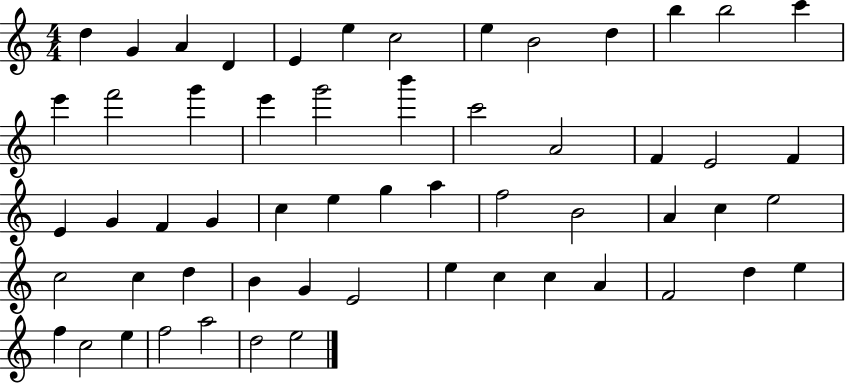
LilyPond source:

{
  \clef treble
  \numericTimeSignature
  \time 4/4
  \key c \major
  d''4 g'4 a'4 d'4 | e'4 e''4 c''2 | e''4 b'2 d''4 | b''4 b''2 c'''4 | \break e'''4 f'''2 g'''4 | e'''4 g'''2 b'''4 | c'''2 a'2 | f'4 e'2 f'4 | \break e'4 g'4 f'4 g'4 | c''4 e''4 g''4 a''4 | f''2 b'2 | a'4 c''4 e''2 | \break c''2 c''4 d''4 | b'4 g'4 e'2 | e''4 c''4 c''4 a'4 | f'2 d''4 e''4 | \break f''4 c''2 e''4 | f''2 a''2 | d''2 e''2 | \bar "|."
}